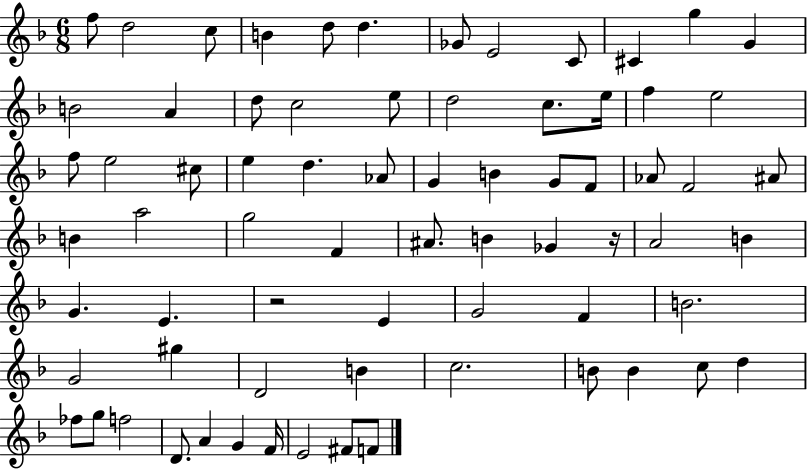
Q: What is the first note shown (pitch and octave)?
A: F5